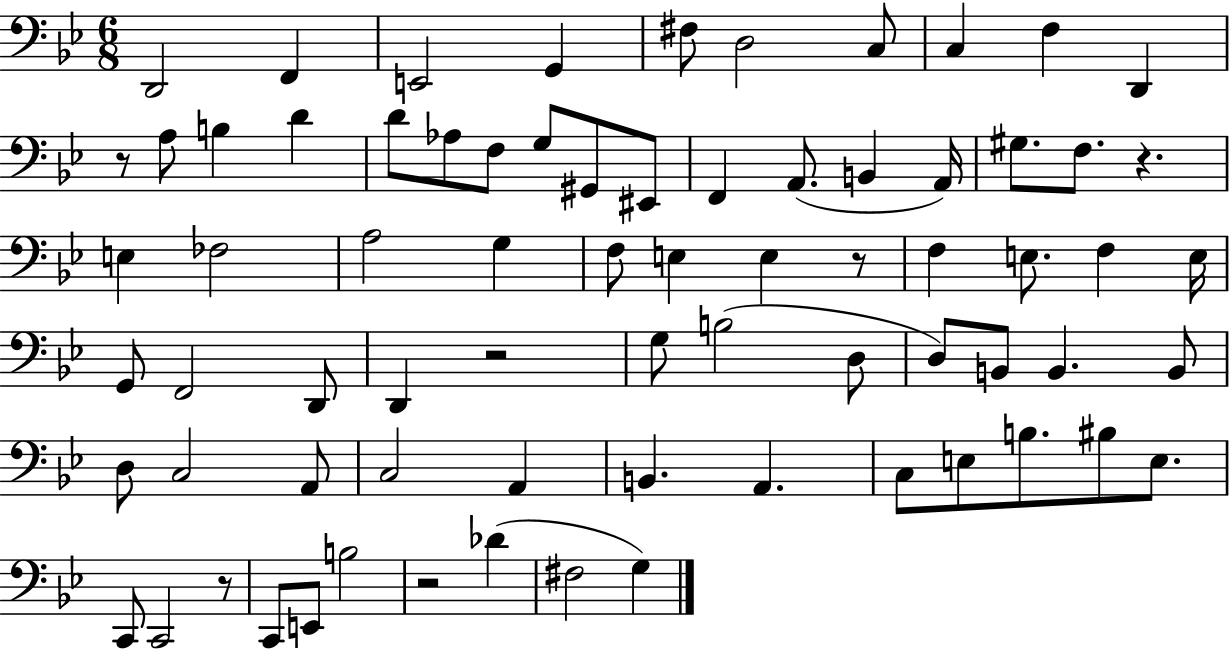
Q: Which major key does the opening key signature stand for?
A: Bb major